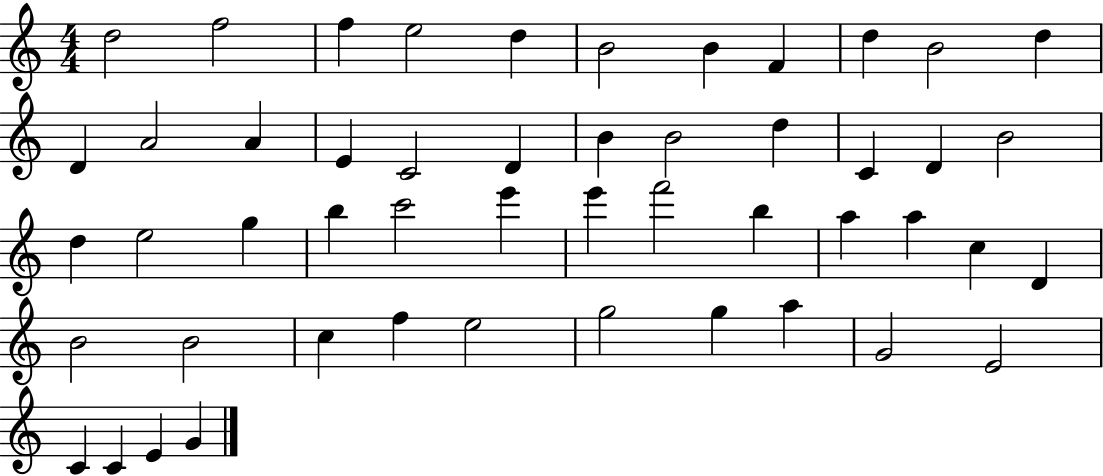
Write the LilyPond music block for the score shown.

{
  \clef treble
  \numericTimeSignature
  \time 4/4
  \key c \major
  d''2 f''2 | f''4 e''2 d''4 | b'2 b'4 f'4 | d''4 b'2 d''4 | \break d'4 a'2 a'4 | e'4 c'2 d'4 | b'4 b'2 d''4 | c'4 d'4 b'2 | \break d''4 e''2 g''4 | b''4 c'''2 e'''4 | e'''4 f'''2 b''4 | a''4 a''4 c''4 d'4 | \break b'2 b'2 | c''4 f''4 e''2 | g''2 g''4 a''4 | g'2 e'2 | \break c'4 c'4 e'4 g'4 | \bar "|."
}